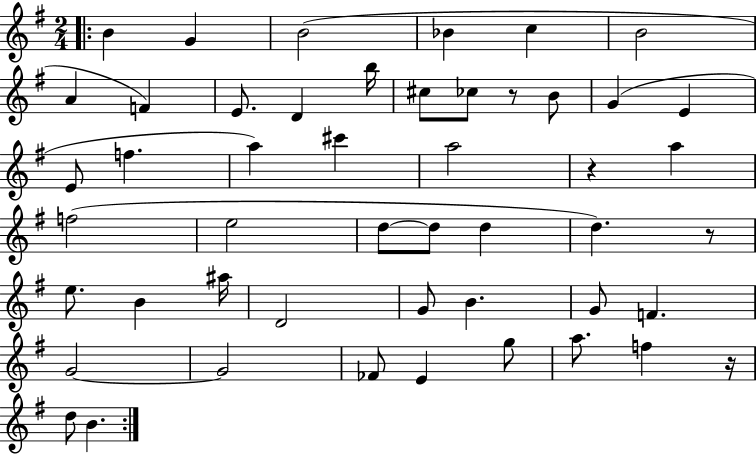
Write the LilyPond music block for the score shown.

{
  \clef treble
  \numericTimeSignature
  \time 2/4
  \key g \major
  \repeat volta 2 { \bar ".|:" b'4 g'4 | b'2( | bes'4 c''4 | b'2 | \break a'4 f'4) | e'8. d'4 b''16 | cis''8 ces''8 r8 b'8 | g'4( e'4 | \break e'8 f''4. | a''4) cis'''4 | a''2 | r4 a''4 | \break f''2( | e''2 | d''8~ d''8 d''4 | d''4.) r8 | \break e''8. b'4 ais''16 | d'2 | g'8 b'4. | g'8 f'4. | \break g'2~ | g'2 | fes'8 e'4 g''8 | a''8. f''4 r16 | \break d''8 b'4. | }
}